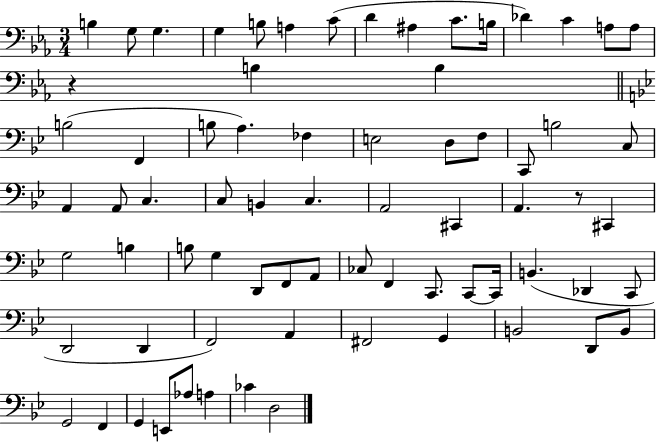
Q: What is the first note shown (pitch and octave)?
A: B3